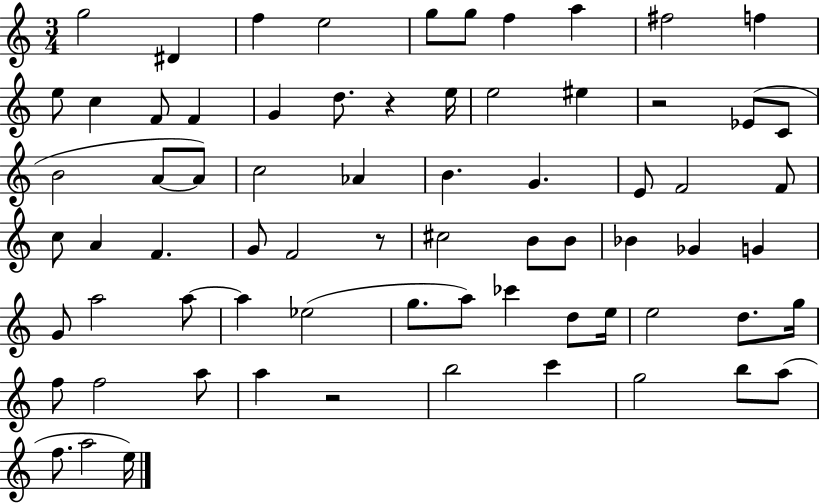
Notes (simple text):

G5/h D#4/q F5/q E5/h G5/e G5/e F5/q A5/q F#5/h F5/q E5/e C5/q F4/e F4/q G4/q D5/e. R/q E5/s E5/h E#5/q R/h Eb4/e C4/e B4/h A4/e A4/e C5/h Ab4/q B4/q. G4/q. E4/e F4/h F4/e C5/e A4/q F4/q. G4/e F4/h R/e C#5/h B4/e B4/e Bb4/q Gb4/q G4/q G4/e A5/h A5/e A5/q Eb5/h G5/e. A5/e Cb6/q D5/e E5/s E5/h D5/e. G5/s F5/e F5/h A5/e A5/q R/h B5/h C6/q G5/h B5/e A5/e F5/e. A5/h E5/s